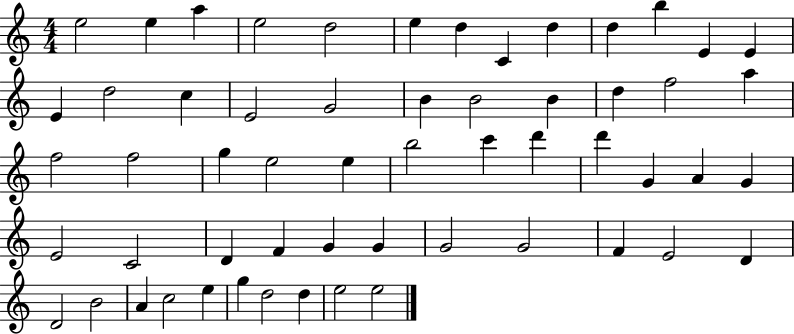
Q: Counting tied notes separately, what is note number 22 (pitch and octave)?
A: D5